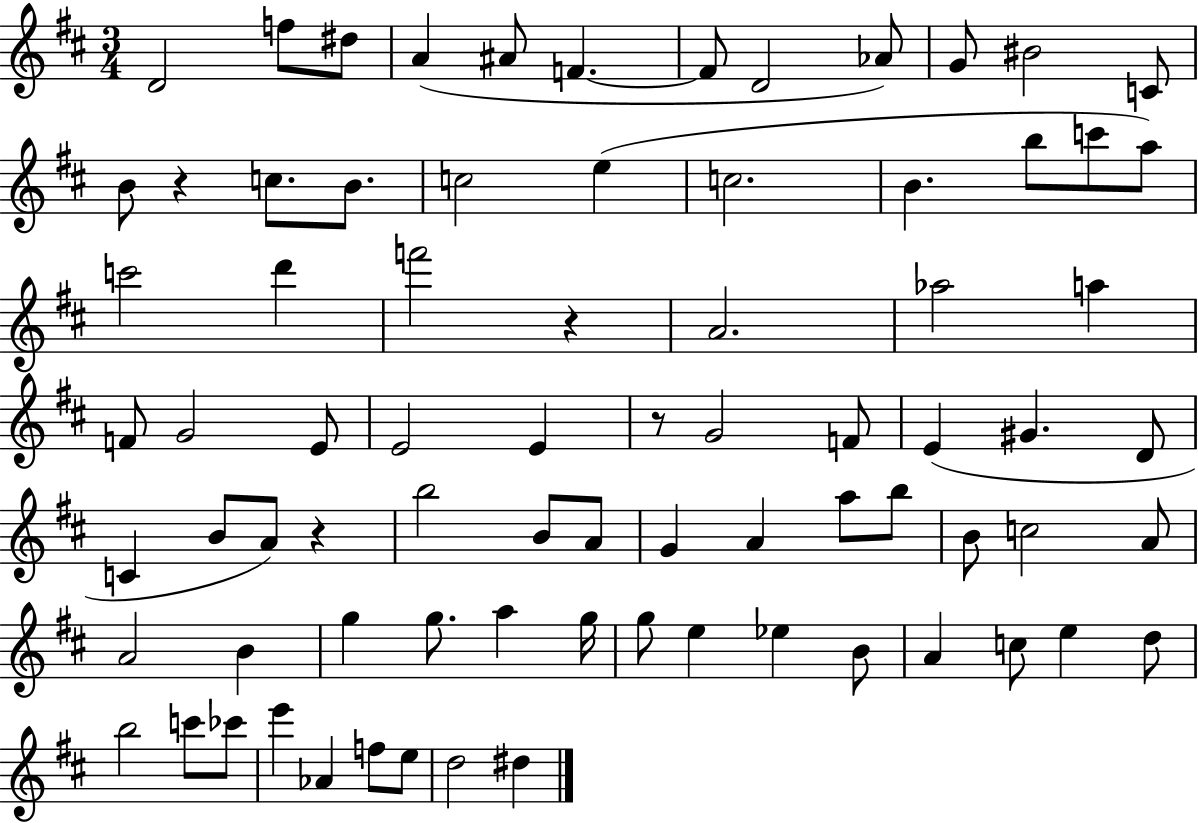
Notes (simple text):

D4/h F5/e D#5/e A4/q A#4/e F4/q. F4/e D4/h Ab4/e G4/e B#4/h C4/e B4/e R/q C5/e. B4/e. C5/h E5/q C5/h. B4/q. B5/e C6/e A5/e C6/h D6/q F6/h R/q A4/h. Ab5/h A5/q F4/e G4/h E4/e E4/h E4/q R/e G4/h F4/e E4/q G#4/q. D4/e C4/q B4/e A4/e R/q B5/h B4/e A4/e G4/q A4/q A5/e B5/e B4/e C5/h A4/e A4/h B4/q G5/q G5/e. A5/q G5/s G5/e E5/q Eb5/q B4/e A4/q C5/e E5/q D5/e B5/h C6/e Cb6/e E6/q Ab4/q F5/e E5/e D5/h D#5/q